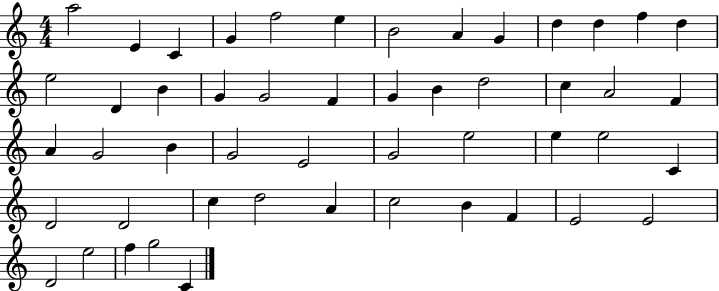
{
  \clef treble
  \numericTimeSignature
  \time 4/4
  \key c \major
  a''2 e'4 c'4 | g'4 f''2 e''4 | b'2 a'4 g'4 | d''4 d''4 f''4 d''4 | \break e''2 d'4 b'4 | g'4 g'2 f'4 | g'4 b'4 d''2 | c''4 a'2 f'4 | \break a'4 g'2 b'4 | g'2 e'2 | g'2 e''2 | e''4 e''2 c'4 | \break d'2 d'2 | c''4 d''2 a'4 | c''2 b'4 f'4 | e'2 e'2 | \break d'2 e''2 | f''4 g''2 c'4 | \bar "|."
}